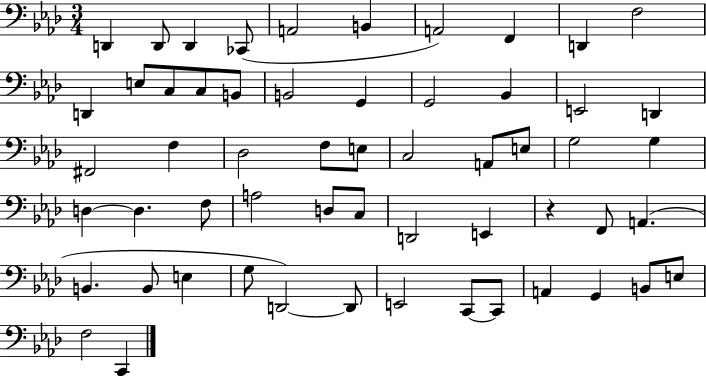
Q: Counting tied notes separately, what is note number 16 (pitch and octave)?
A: B2